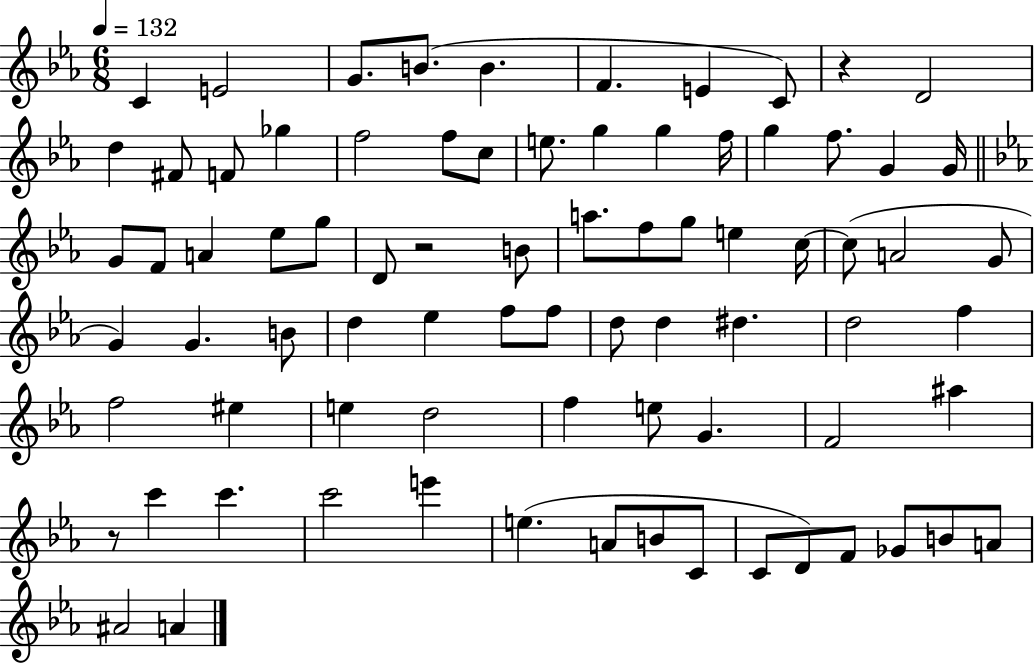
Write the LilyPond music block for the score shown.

{
  \clef treble
  \numericTimeSignature
  \time 6/8
  \key ees \major
  \tempo 4 = 132
  c'4 e'2 | g'8. b'8.( b'4. | f'4. e'4 c'8) | r4 d'2 | \break d''4 fis'8 f'8 ges''4 | f''2 f''8 c''8 | e''8. g''4 g''4 f''16 | g''4 f''8. g'4 g'16 | \break \bar "||" \break \key ees \major g'8 f'8 a'4 ees''8 g''8 | d'8 r2 b'8 | a''8. f''8 g''8 e''4 c''16~ | c''8( a'2 g'8 | \break g'4) g'4. b'8 | d''4 ees''4 f''8 f''8 | d''8 d''4 dis''4. | d''2 f''4 | \break f''2 eis''4 | e''4 d''2 | f''4 e''8 g'4. | f'2 ais''4 | \break r8 c'''4 c'''4. | c'''2 e'''4 | e''4.( a'8 b'8 c'8 | c'8 d'8) f'8 ges'8 b'8 a'8 | \break ais'2 a'4 | \bar "|."
}